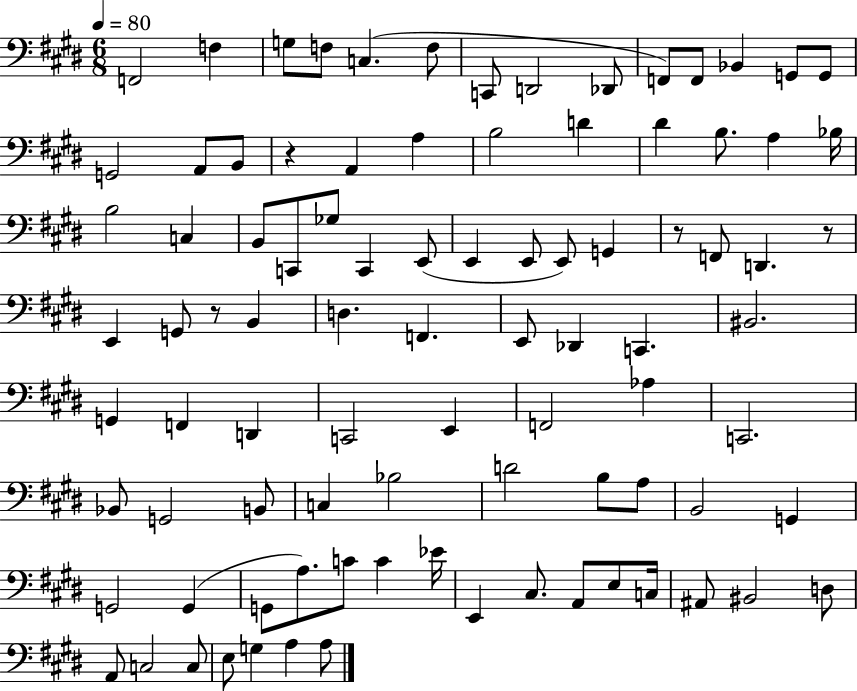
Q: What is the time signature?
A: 6/8